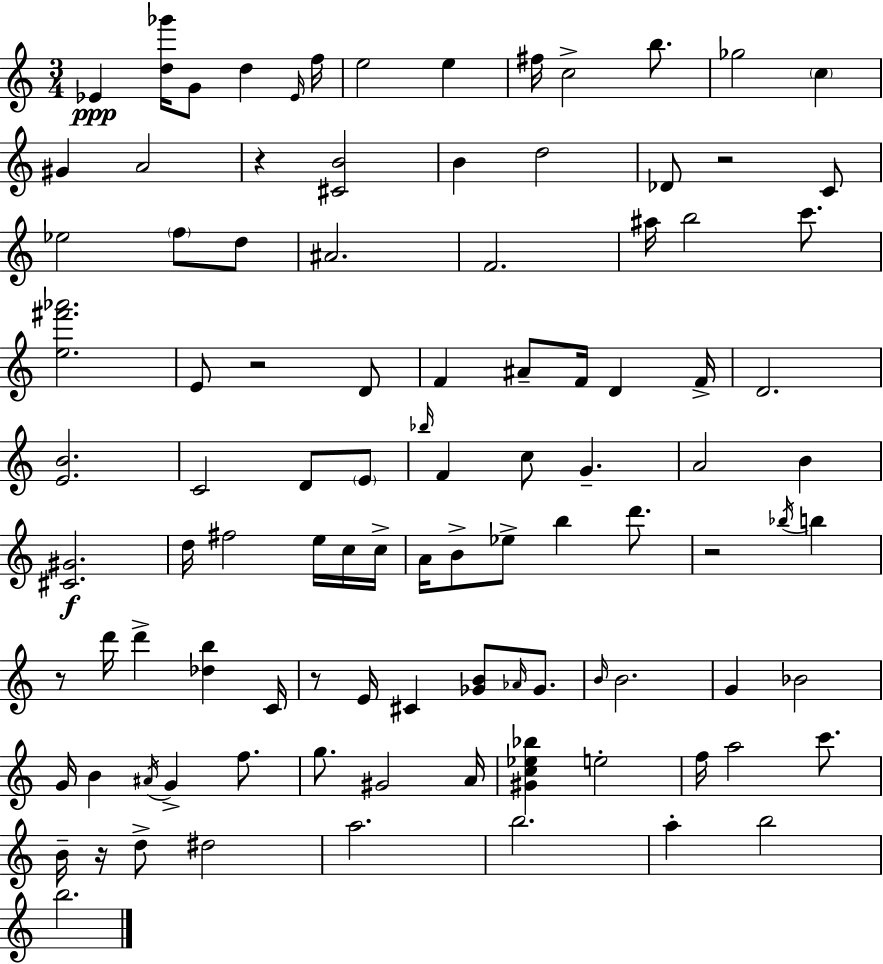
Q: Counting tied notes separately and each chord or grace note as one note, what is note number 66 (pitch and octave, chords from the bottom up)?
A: C#4